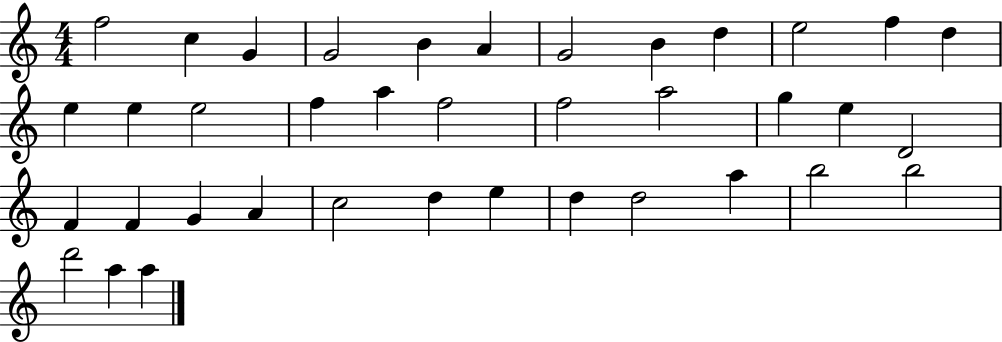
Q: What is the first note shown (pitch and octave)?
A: F5